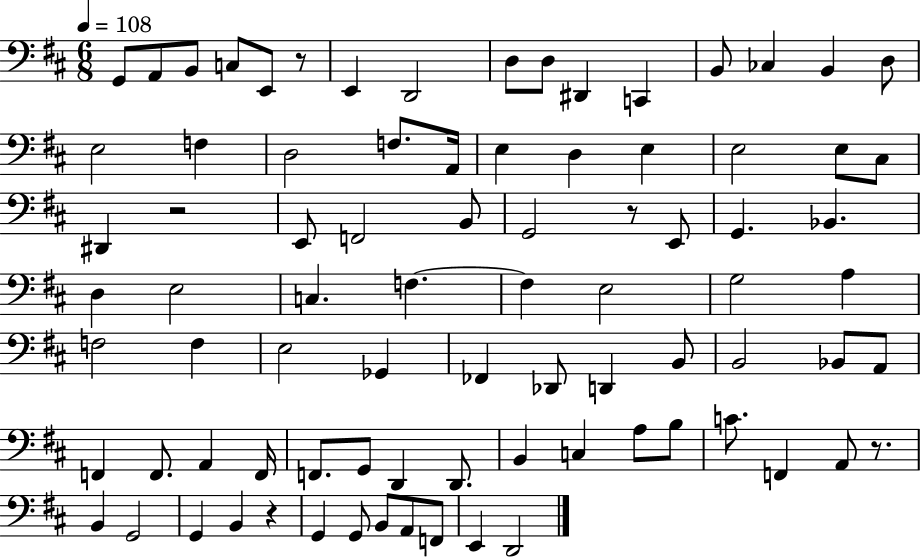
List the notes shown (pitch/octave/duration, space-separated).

G2/e A2/e B2/e C3/e E2/e R/e E2/q D2/h D3/e D3/e D#2/q C2/q B2/e Cb3/q B2/q D3/e E3/h F3/q D3/h F3/e. A2/s E3/q D3/q E3/q E3/h E3/e C#3/e D#2/q R/h E2/e F2/h B2/e G2/h R/e E2/e G2/q. Bb2/q. D3/q E3/h C3/q. F3/q. F3/q E3/h G3/h A3/q F3/h F3/q E3/h Gb2/q Fb2/q Db2/e D2/q B2/e B2/h Bb2/e A2/e F2/q F2/e. A2/q F2/s F2/e. G2/e D2/q D2/e. B2/q C3/q A3/e B3/e C4/e. F2/q A2/e R/e. B2/q G2/h G2/q B2/q R/q G2/q G2/e B2/e A2/e F2/e E2/q D2/h